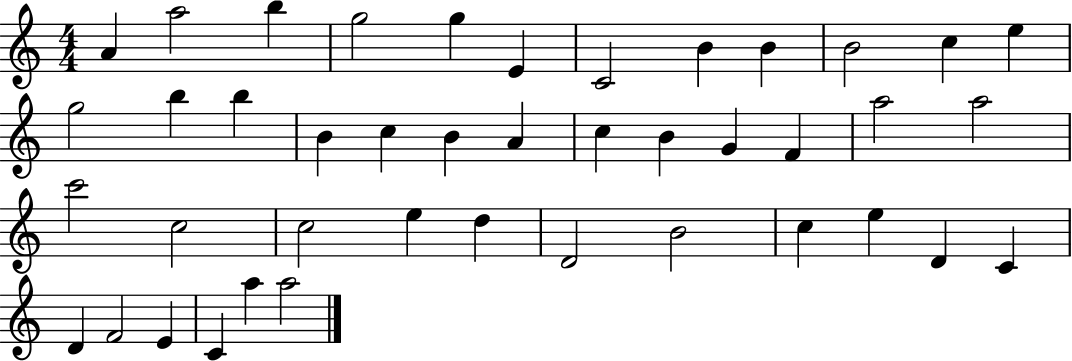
{
  \clef treble
  \numericTimeSignature
  \time 4/4
  \key c \major
  a'4 a''2 b''4 | g''2 g''4 e'4 | c'2 b'4 b'4 | b'2 c''4 e''4 | \break g''2 b''4 b''4 | b'4 c''4 b'4 a'4 | c''4 b'4 g'4 f'4 | a''2 a''2 | \break c'''2 c''2 | c''2 e''4 d''4 | d'2 b'2 | c''4 e''4 d'4 c'4 | \break d'4 f'2 e'4 | c'4 a''4 a''2 | \bar "|."
}